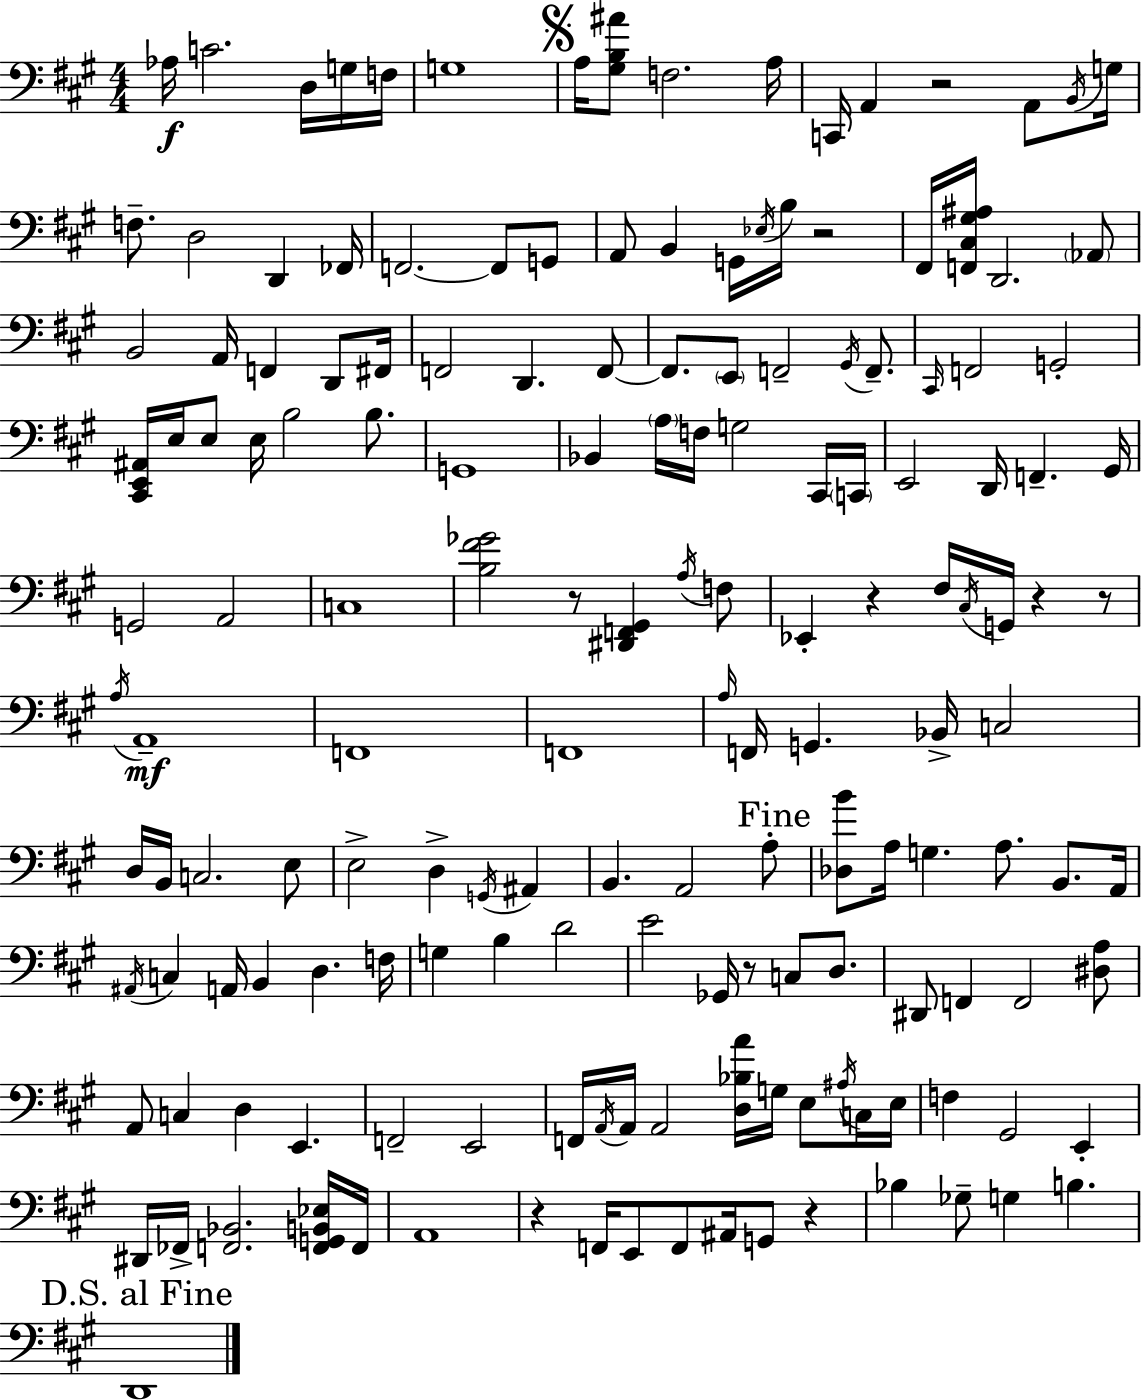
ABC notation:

X:1
T:
M:4/4
L:1/8
K:A clef=bass
!f!_A,/2 =C6 D,/2 =G,/2 =F,/2 | =G,8 !segno!| A,/2 [G,B,^A] =F,6 =A,/2 | =C,,/2 A,,2 z4 A,, {/B,,/2} =G,/2 |
!tenuto!=F,3/2 D,4 D,,2 _F,,/2 | =F,,6- =F,, =G,, | A,, B,,2 =G,,/2 {/_E,/2} B,/2 z4 | F,,/2 [=F,,C,G,^A,]/2 D,,6 _A,, |
B,,4 A,,/2 =F,,2 D,, ^F,,/2 | =F,,4 D,,3 =F,,- | =F,,3/2 E,, !tenuto!=F,,4 {/G,,/2} !tenuto!=F,,3/2 | {C,,/2} =F,,4 .=G,,4 |
[C,,E,,^A,,]/2 E,/2 E, E,/2 B,4 B,3/2 | =G,,8 | _B,,2 A,/2 =F,/2 =G,4 C,,/2 =C,,/2 | E,,4 D,,/2 !tenuto!=F,,3 G,,/2 |
=G,,4 A,,4 | =C,8 | [B,F_G]4 z [^D,,=F,,^G,,]2 {/A,/2} =F, | ._E,,2 z2 F,/2 {/C,/2} =G,,/2 z2 z |
{/A,/2} !mf!!tenuto!A,,8 | =F,,8 | =F,,8 | {A,/2} =F,,/2 =G,,3 !accent!_B,,/2 =C,4 |
D,/2 B,,/2 =C,6 E, | !accent!E,4 !accent!D,2 {/=G,,/2} ^A,,2 | B,,3 A,,4 .A, "^Fine"| [_D,B] A,/2 =G,3 A,3/2 B,,3/2 A,,/2 |
{/^A,,/2} =C,2 =A,,/2 B,,2 D,3 =F,/2 | =G,2 B,2 D4 | E4 _G,,/2 z =C, D,3/2 | ^D,, =F,,2 =F,,4 [^D,A,] |
A,, =C,2 D,2 E,,3 | !tenuto!=F,,4 E,,4 | =F,,/2 {/A,,/2} A,,/2 A,,4 [D,_B,A]/2 =G,/2 E, {/^A,/2} =C,/2 E,/2 | =F,2 G,,4 .E,,2 |
^D,,/2 !accent!_F,,/2 [=F,,_B,,]6 [=F,,=G,,=B,,_E,]/2 =F,,/2 | A,,8 | z2 =F,,/2 E,, =F,, ^A,,/2 =G,, z2 | _B,2 !tenuto!_G, =G,2 =B,3 |
D,,8 "^D.S. al Fine"|]